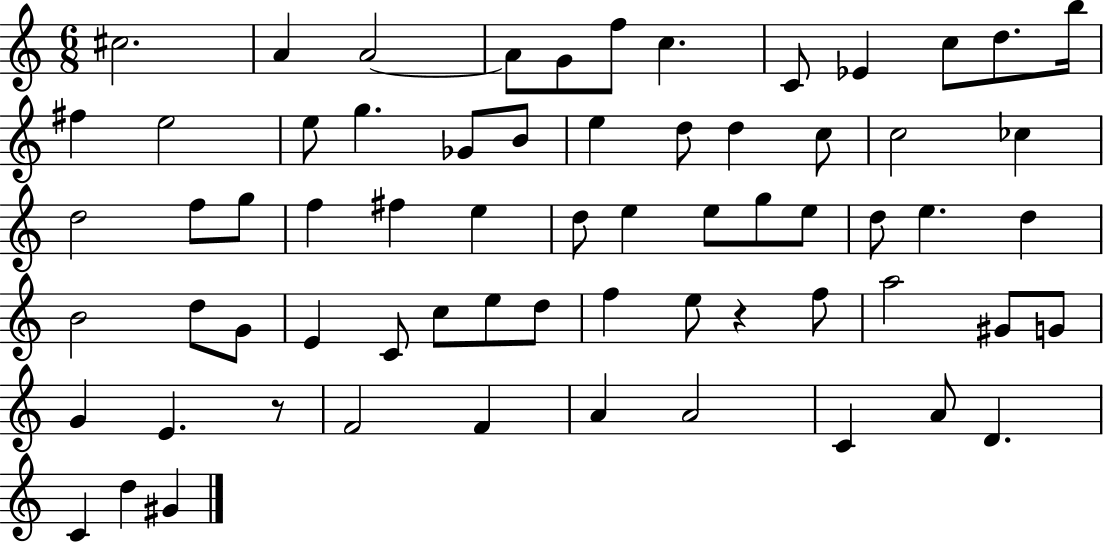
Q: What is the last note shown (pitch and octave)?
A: G#4